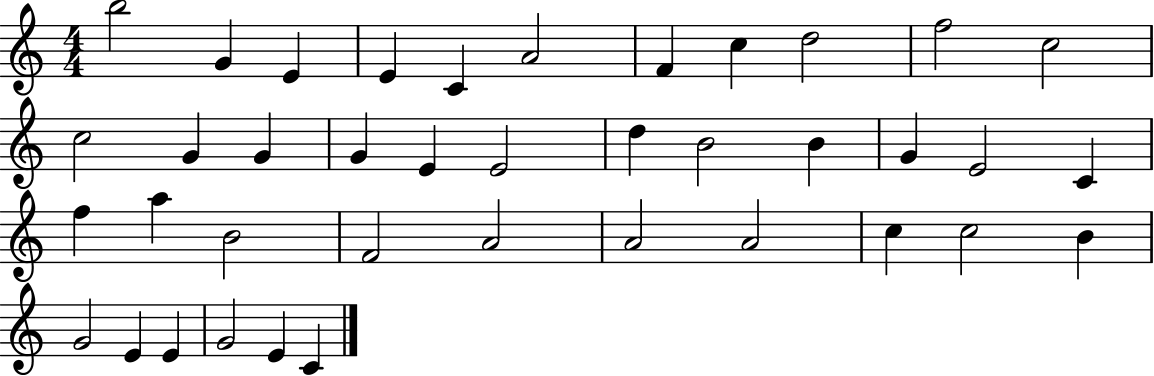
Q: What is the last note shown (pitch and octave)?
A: C4